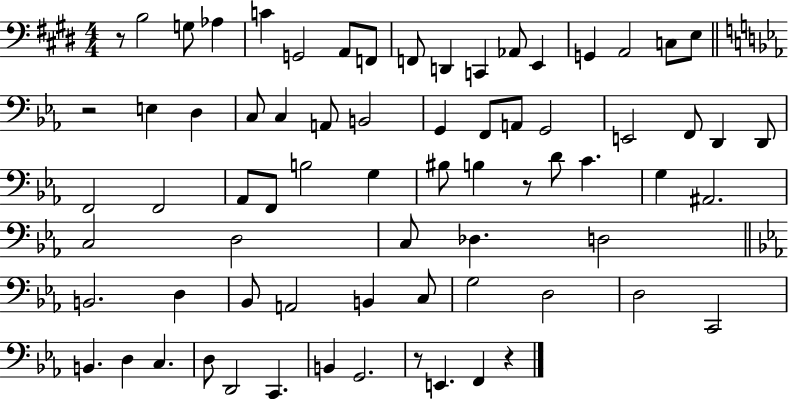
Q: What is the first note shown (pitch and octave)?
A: B3